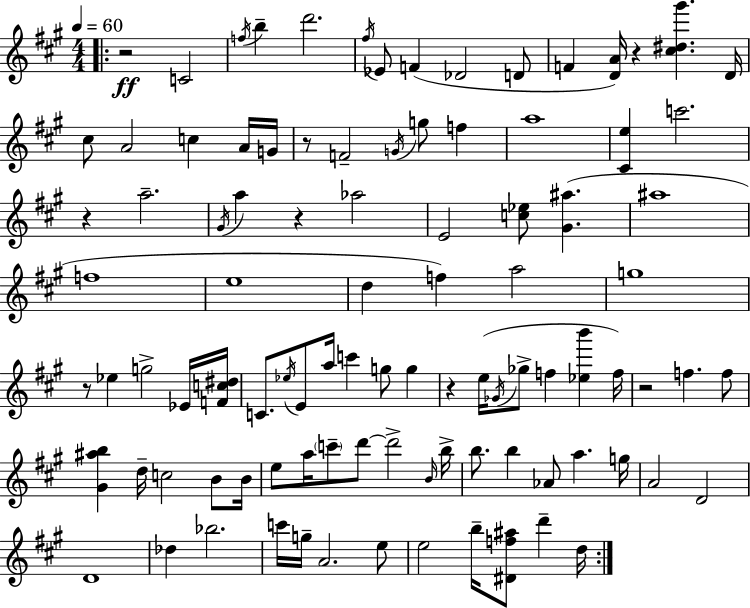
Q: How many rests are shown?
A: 8